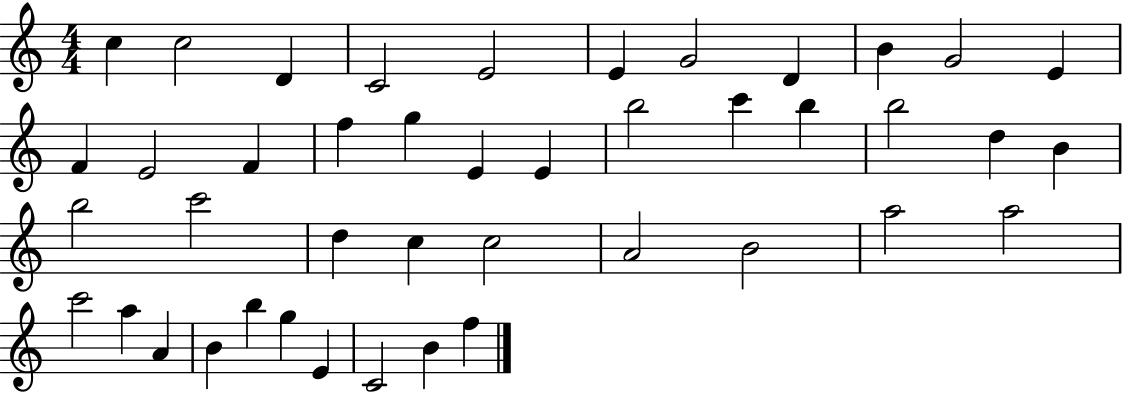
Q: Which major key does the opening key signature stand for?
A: C major